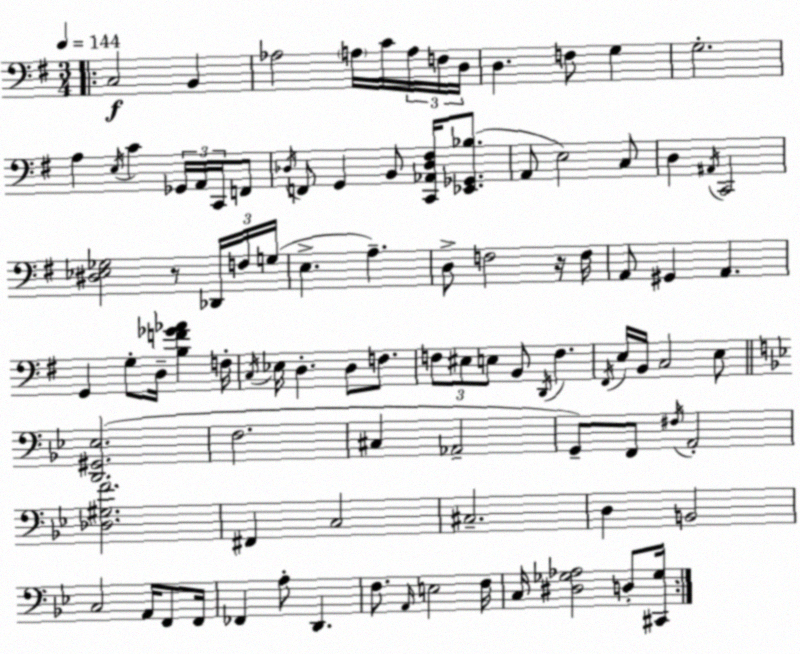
X:1
T:
M:3/4
L:1/8
Q:1/4=144
K:G clef=bass
|: !f!C,4 B,,2 | _A,4 =A,/2 C/2 (3=A,/2 =F,/2 D,/2 | D,3 =F, G,2 | .G,6 |
A,2 {/E,/2} C2 (3_G,,/2 A,,/2 C,,/2 =F,, | {/_D,/2} =F,, G,,2 B,, [C,,_A,,_D,^F,]/2 ([_E,,_G,,_B,]3/2 | A,, E,4) C, | D,2 {/^A,,/2} C,,4 |
[^D,_E,_G,]4 z (3_D,,/2 =F,/2 (=G,/2 | !accent!E,3 !tenuto!A,3) | !accent!D, =F,4 z/2 =F,/2 | A,, ^G,,2 A,,3 |
G,,2 .G, !tenuto!D,/2 [B,=F_G_A]2 .=F,/2 | {/C,/2} _E,/2 .D,3 D, =F,3/2 | (3=F, ^E, =E, B,, {/D,,/2} =F,3 | {/F,,/2} E,/2 B,,/2 C,4 E, ||
K:Bb clef=bass
([D,,^G,,E,]6 | F,6 | ^C,2 !tenuto!_A,,4 | !tenuto!G,,) F,, {/^F,/2} .A,,4 |
[_D,^G,F]6 | ^F,,2 C,4 | !tenuto!^C,6 | D,2 =B,,4 |
C,4 A,,/2 F,, F,,/2 | _F,,2 .A, D,,3 | F,3/2 {A,,/2} =E,4 F,/2 | C,/2 [^D,_G,_A,]4 .=D, [^C,,_G,]/2 :|